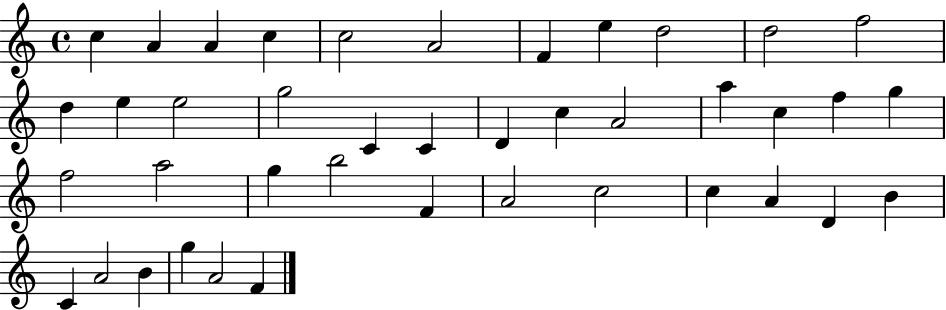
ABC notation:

X:1
T:
M:C
L:1/8
K:C
c2 A2 A2 c2 | c4 A4 | F2 e2 d4 | d4 f4 |
d2 e2 e4 | g4 C2 C2 | D2 c2 A4 | a2 c2 f2 g2 |
f4 a4 | g2 b4 F2 | A4 c4 | c2 A2 D2 B2 |
C2 A4 B2 | g2 A4 F2 |]